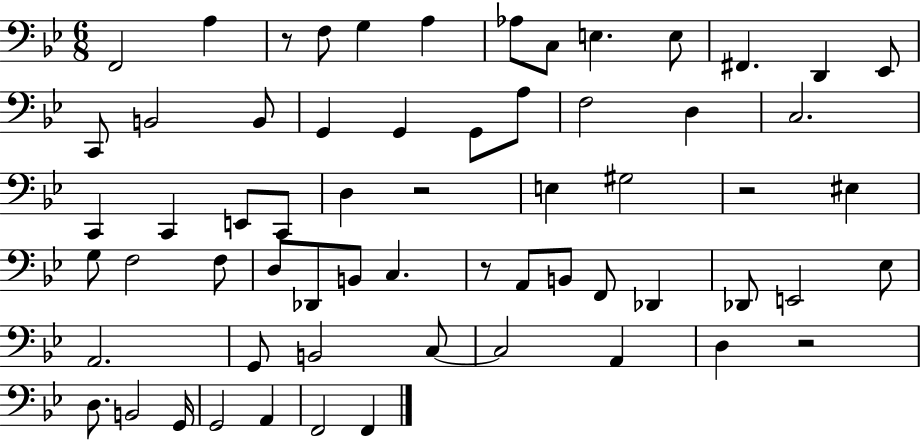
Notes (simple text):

F2/h A3/q R/e F3/e G3/q A3/q Ab3/e C3/e E3/q. E3/e F#2/q. D2/q Eb2/e C2/e B2/h B2/e G2/q G2/q G2/e A3/e F3/h D3/q C3/h. C2/q C2/q E2/e C2/e D3/q R/h E3/q G#3/h R/h E#3/q G3/e F3/h F3/e D3/e Db2/e B2/e C3/q. R/e A2/e B2/e F2/e Db2/q Db2/e E2/h Eb3/e A2/h. G2/e B2/h C3/e C3/h A2/q D3/q R/h D3/e. B2/h G2/s G2/h A2/q F2/h F2/q